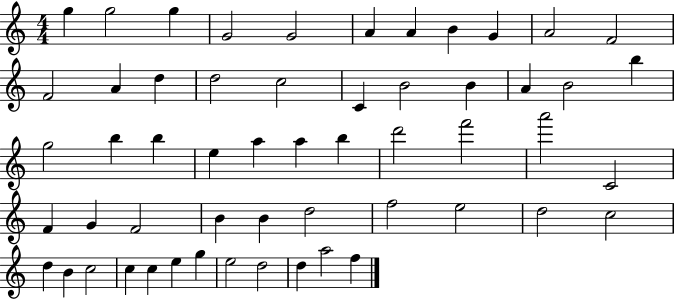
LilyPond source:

{
  \clef treble
  \numericTimeSignature
  \time 4/4
  \key c \major
  g''4 g''2 g''4 | g'2 g'2 | a'4 a'4 b'4 g'4 | a'2 f'2 | \break f'2 a'4 d''4 | d''2 c''2 | c'4 b'2 b'4 | a'4 b'2 b''4 | \break g''2 b''4 b''4 | e''4 a''4 a''4 b''4 | d'''2 f'''2 | a'''2 c'2 | \break f'4 g'4 f'2 | b'4 b'4 d''2 | f''2 e''2 | d''2 c''2 | \break d''4 b'4 c''2 | c''4 c''4 e''4 g''4 | e''2 d''2 | d''4 a''2 f''4 | \break \bar "|."
}